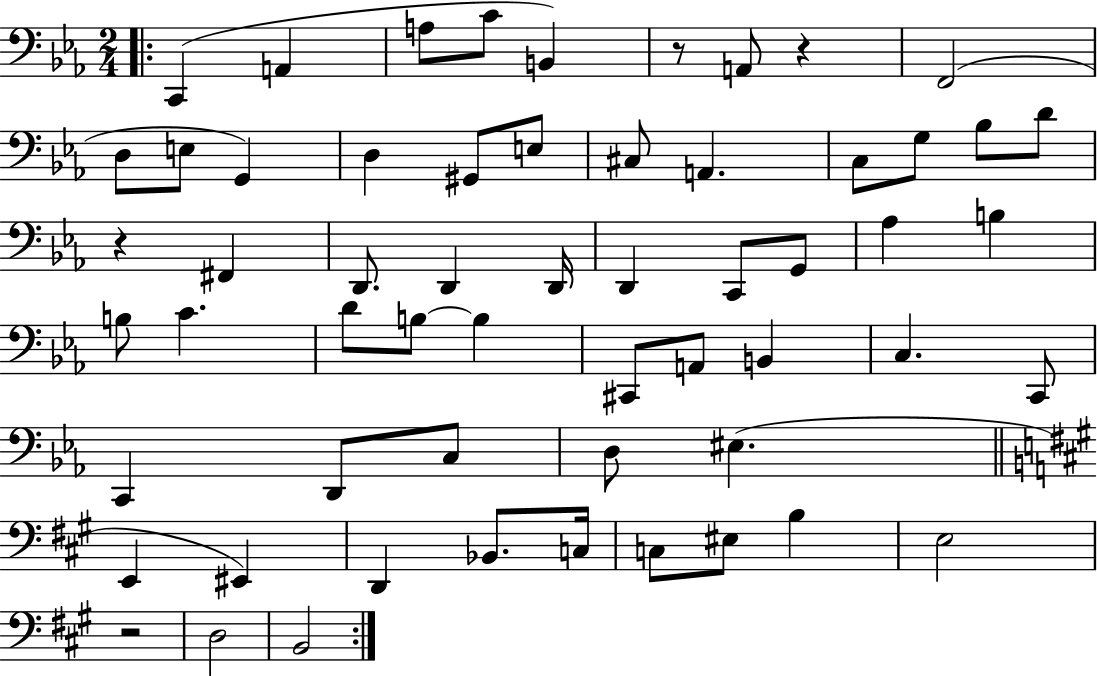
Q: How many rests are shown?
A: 4